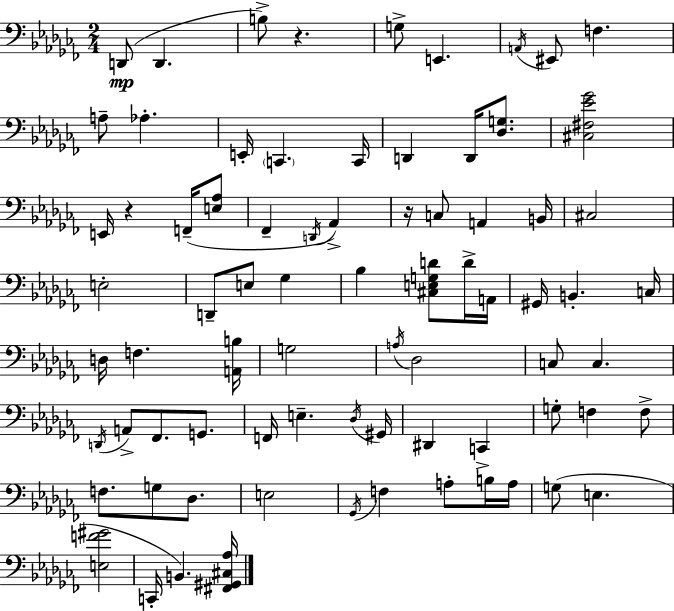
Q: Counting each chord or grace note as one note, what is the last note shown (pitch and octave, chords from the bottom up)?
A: [F#2,G#2,C#3,Ab3]